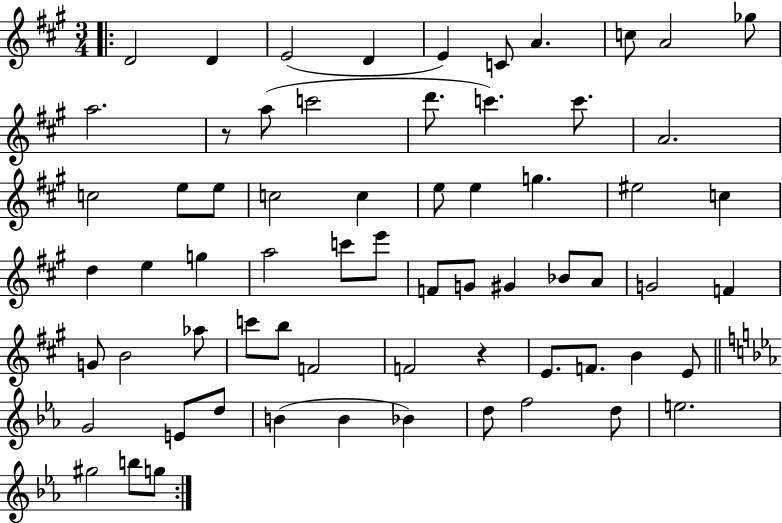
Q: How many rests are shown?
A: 2